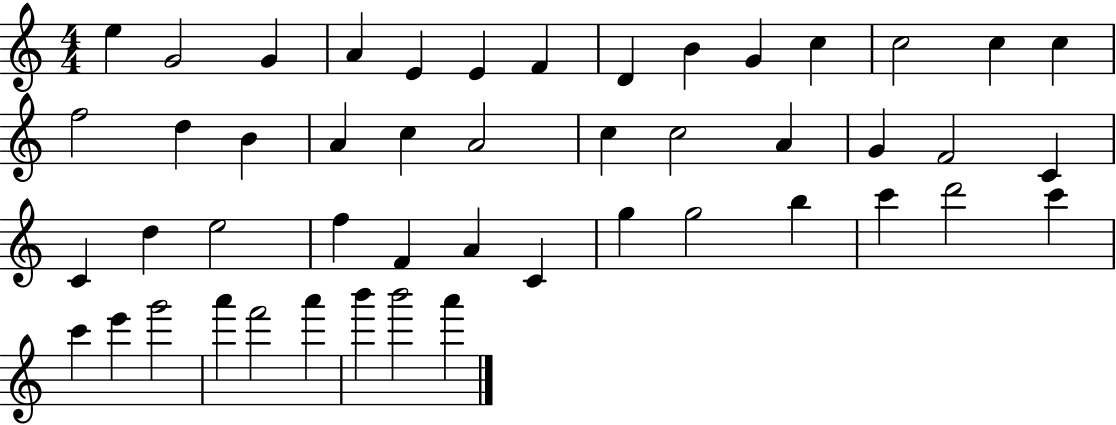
X:1
T:
M:4/4
L:1/8
K:C
e2 G4 G2 | A2 E2 E2 F2 | D2 B2 G2 c2 | c4 c2 c2 |
f4 d2 B2 | A2 c2 A4 | c2 c4 A2 | G2 F4 C2 |
C2 d2 e4 | f2 F2 A2 C2 | g2 g4 b2 | c'2 d'4 c'2 |
c'2 e'2 g'4 | a'2 f'4 a'2 | b'2 b'4 a'2 |]